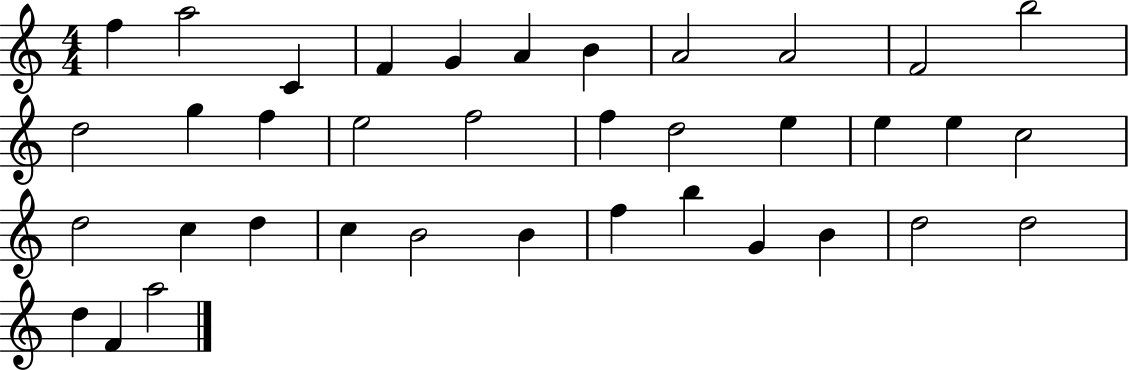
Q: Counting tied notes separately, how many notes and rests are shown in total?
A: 37